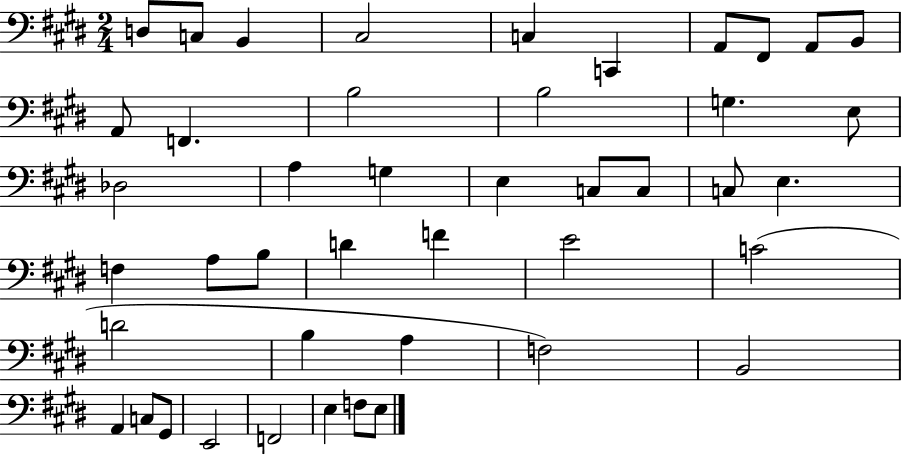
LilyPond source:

{
  \clef bass
  \numericTimeSignature
  \time 2/4
  \key e \major
  d8 c8 b,4 | cis2 | c4 c,4 | a,8 fis,8 a,8 b,8 | \break a,8 f,4. | b2 | b2 | g4. e8 | \break des2 | a4 g4 | e4 c8 c8 | c8 e4. | \break f4 a8 b8 | d'4 f'4 | e'2 | c'2( | \break d'2 | b4 a4 | f2) | b,2 | \break a,4 c8 gis,8 | e,2 | f,2 | e4 f8 e8 | \break \bar "|."
}